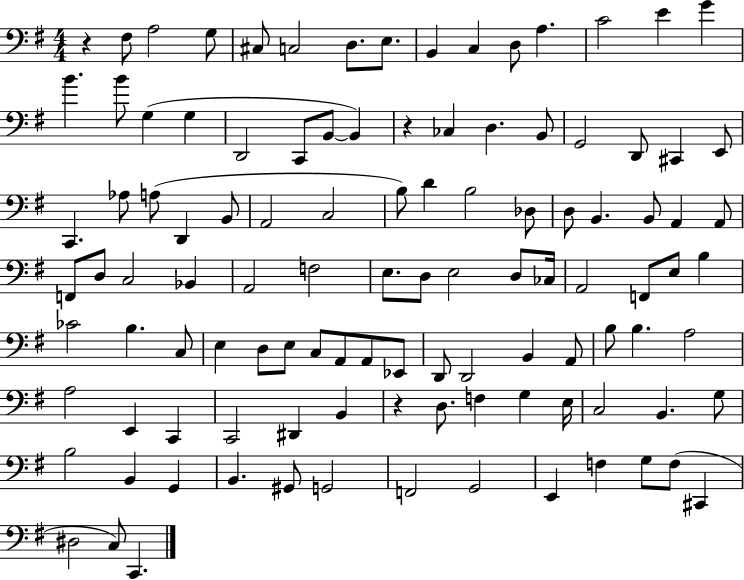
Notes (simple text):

R/q F#3/e A3/h G3/e C#3/e C3/h D3/e. E3/e. B2/q C3/q D3/e A3/q. C4/h E4/q G4/q B4/q. B4/e G3/q G3/q D2/h C2/e B2/e B2/q R/q Cb3/q D3/q. B2/e G2/h D2/e C#2/q E2/e C2/q. Ab3/e A3/e D2/q B2/e A2/h C3/h B3/e D4/q B3/h Db3/e D3/e B2/q. B2/e A2/q A2/e F2/e D3/e C3/h Bb2/q A2/h F3/h E3/e. D3/e E3/h D3/e Cb3/s A2/h F2/e E3/e B3/q Cb4/h B3/q. C3/e E3/q D3/e E3/e C3/e A2/e A2/e Eb2/e D2/e D2/h B2/q A2/e B3/e B3/q. A3/h A3/h E2/q C2/q C2/h D#2/q B2/q R/q D3/e. F3/q G3/q E3/s C3/h B2/q. G3/e B3/h B2/q G2/q B2/q. G#2/e G2/h F2/h G2/h E2/q F3/q G3/e F3/e C#2/q D#3/h C3/e C2/q.